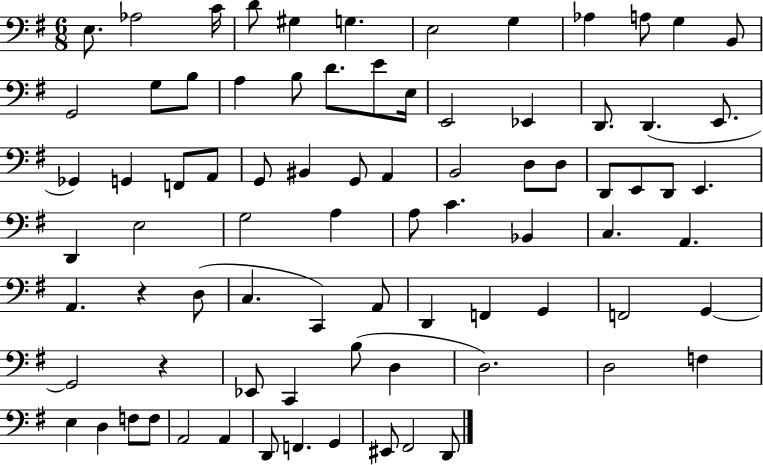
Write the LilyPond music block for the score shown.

{
  \clef bass
  \numericTimeSignature
  \time 6/8
  \key g \major
  e8. aes2 c'16 | d'8 gis4 g4. | e2 g4 | aes4 a8 g4 b,8 | \break g,2 g8 b8 | a4 b8 d'8. e'8 e16 | e,2 ees,4 | d,8. d,4.( e,8. | \break ges,4) g,4 f,8 a,8 | g,8 bis,4 g,8 a,4 | b,2 d8 d8 | d,8 e,8 d,8 e,4. | \break d,4 e2 | g2 a4 | a8 c'4. bes,4 | c4. a,4. | \break a,4. r4 d8( | c4. c,4) a,8 | d,4 f,4 g,4 | f,2 g,4~ | \break g,2 r4 | ees,8 c,4 b8( d4 | d2.) | d2 f4 | \break e4 d4 f8 f8 | a,2 a,4 | d,8 f,4. g,4 | eis,8 fis,2 d,8 | \break \bar "|."
}